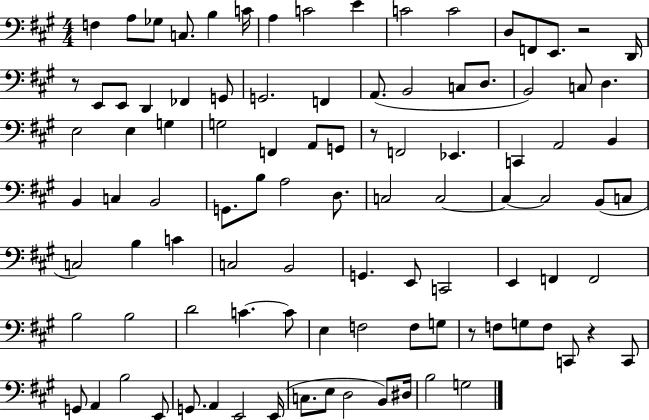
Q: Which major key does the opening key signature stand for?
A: A major